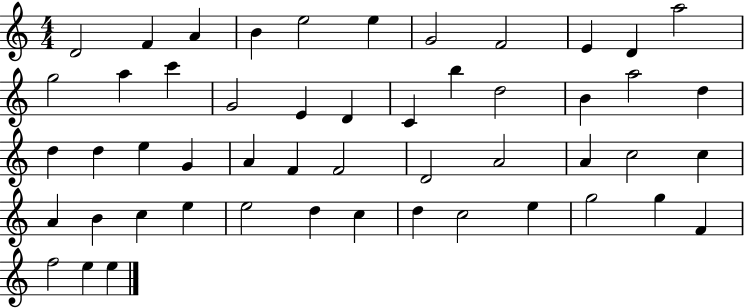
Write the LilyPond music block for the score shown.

{
  \clef treble
  \numericTimeSignature
  \time 4/4
  \key c \major
  d'2 f'4 a'4 | b'4 e''2 e''4 | g'2 f'2 | e'4 d'4 a''2 | \break g''2 a''4 c'''4 | g'2 e'4 d'4 | c'4 b''4 d''2 | b'4 a''2 d''4 | \break d''4 d''4 e''4 g'4 | a'4 f'4 f'2 | d'2 a'2 | a'4 c''2 c''4 | \break a'4 b'4 c''4 e''4 | e''2 d''4 c''4 | d''4 c''2 e''4 | g''2 g''4 f'4 | \break f''2 e''4 e''4 | \bar "|."
}